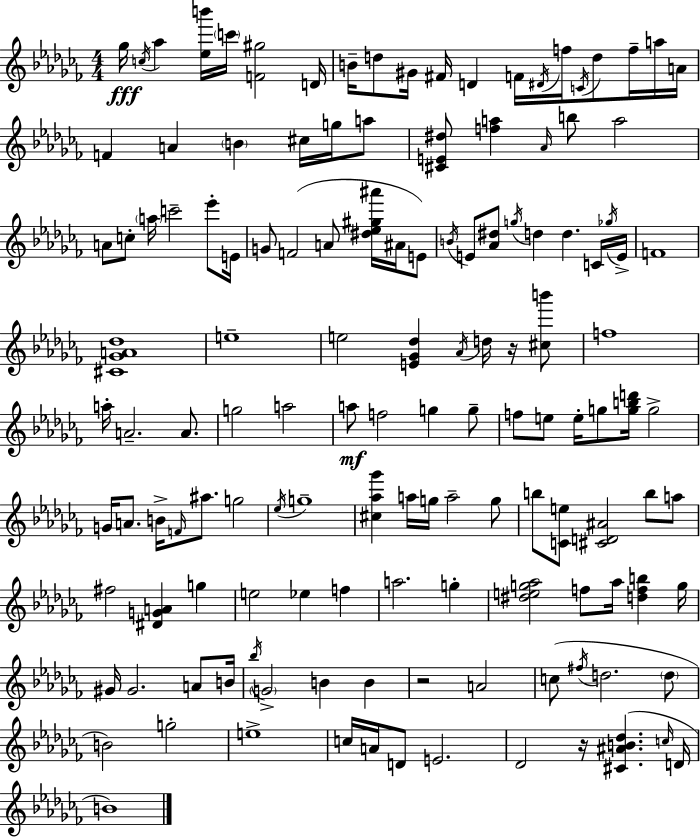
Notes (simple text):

Gb5/s {C5/s} Ab5/q [Eb5,B6]/s C6/s [F4,G#5]/h D4/s B4/s D5/e G#4/s F#4/s D4/q F4/s {D#4/s} F5/s {C4/s} D5/e F5/s A5/s A4/s F4/q A4/q B4/q C#5/s G5/s A5/e [C#4,E4,D#5]/e [F5,A5]/q {Ab4/s} B5/e A5/h A4/e C5/e A5/s C6/h Eb6/e E4/s G4/e F4/h A4/e [D#5,Eb5,G#5,A#6]/s A#4/s E4/e {B4/s} E4/e [Ab4,D#5]/e {G5/s} D5/q D5/q. C4/s {Gb5/s} E4/s F4/w [C#4,Gb4,A4,Db5]/w E5/w E5/h [E4,Gb4,Db5]/q {Ab4/s} D5/s R/s [C#5,B6]/e F5/w A5/s A4/h. A4/e. G5/h A5/h A5/e F5/h G5/q G5/e F5/e E5/e E5/s G5/e [G5,B5,D6]/s G5/h G4/s A4/e. B4/s {F4/s} A#5/e. G5/h {Eb5/s} G5/w [C#5,Ab5,Gb6]/q A5/s G5/s A5/h G5/e B5/e [C4,E5]/e [C#4,D4,A#4]/h B5/e A5/e F#5/h [D#4,G4,A4]/q G5/q E5/h Eb5/q F5/q A5/h. G5/q [D#5,E5,G5,Ab5]/h F5/e Ab5/s [D5,F5,B5]/q G5/s G#4/s G#4/h. A4/e B4/s {Bb5/s} G4/h B4/q B4/q R/h A4/h C5/e {F#5/s} D5/h. D5/e B4/h G5/h E5/w C5/s A4/s D4/e E4/h. Db4/h R/s [C#4,A#4,B4,Db5]/q. {C5/s} D4/s B4/w